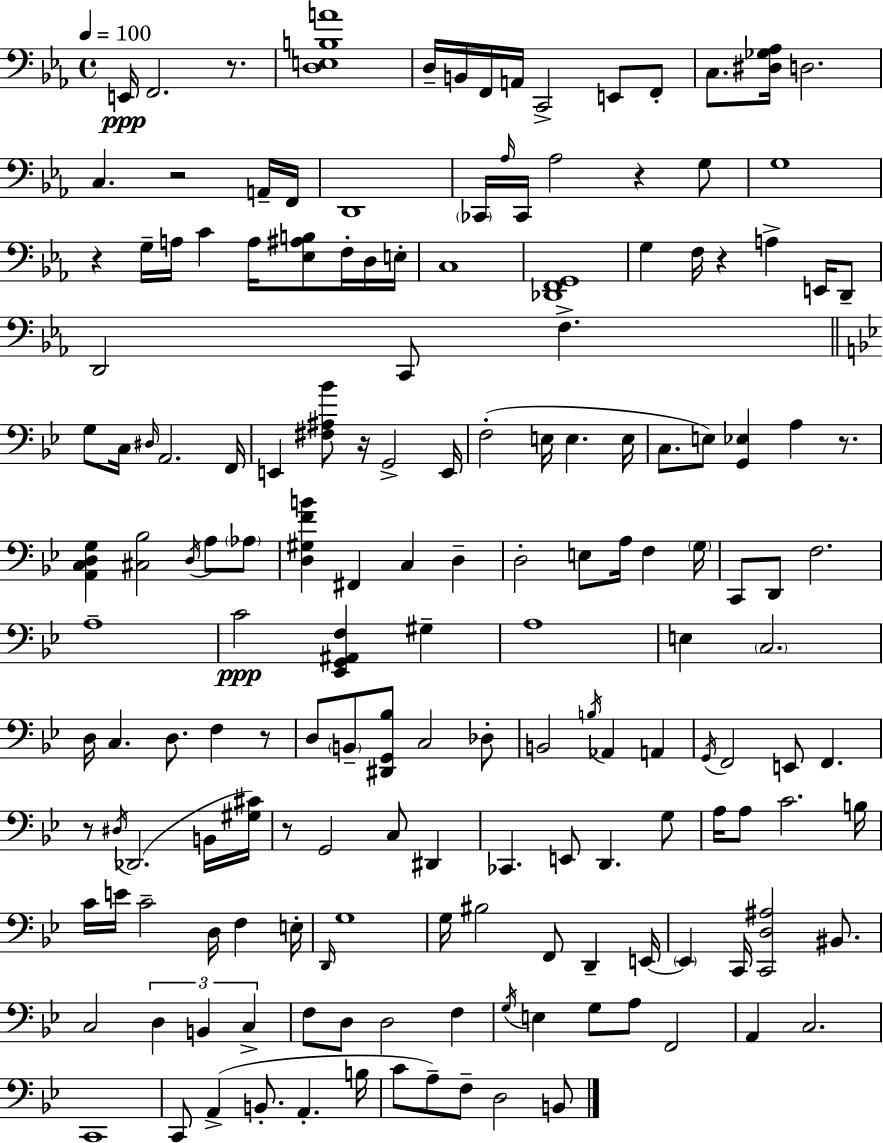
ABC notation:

X:1
T:
M:C
L:1/8
Q:1/4=100
K:Cm clef=bass
!ppp!=E,,/2 F,,6 z3/2 | [D,=E,=B,=A]8 | !tenuto!D,/2 =B,,/2 F,,/2 =A,,/2 !accent!C,,4 =E,, .F,, | C,3/2 [^D,_G,A,]/2 =D,6 |
C,3 z4 !tenuto!=A,,/2 F,,/2 | D,,8 | _C,,/2 {A,/2} _C,,/2 A,4 z2 G, | G,8 |
z2 !tenuto!G,/2 =A,/2 C2 =A,/2 [E,^A,=B,] .F,/2 D,/2 .=E,/2 | C,8 | [_D,,F,,G,,]8 | G,2 F,/2 z2 !accent!=A,2 =E,,/2 !tenuto!D,, |
D,,4 C,, !accent!F,3 ||
K:Bb clef=bass
G, C,/2 {^D,/2} A,,6 F,,/2 | =E,,2 [^F,^A,B] z/2 !accent!G,,4 =E,,/2 | (.F,4 =E,/2 =E,3 =E,/2 | C,3/2 =E,) [G,,_E,]2 A,2 z3/2 |
[A,,C,D,G,]2 [^C,B,]4 {/D,/2} A, _A, | [D,^G,F=B]2 ^F,,2 C,2 !tenuto!D,2 | .D,4 =E, A,/2 F,2 G,/2 | C,, D,, F,6 |
!tenuto!A,8 | !ppp!C4 [E,,G,,^A,,F,]2 !tenuto!^G,2 | A,8 | =E,2 C,6 |
D,/2 C,3 D,3/2 F,2 z | D, !tenuto!=B,, [^D,,G,,_B,] C,4 ._D, | =B,,4 {/=B,/2} _A,,2 =A,,2 | {/G,,/2} F,,4 =E,, F,,3 |
z {/^D,/2} (_D,,6 =B,,/2 [^G,^C]/2) | z G,,4 C, ^D,,2 | _C,,3 =E,, D,,3 G, | A,/2 A, C6 =B,/2 |
C/2 =E/2 !tenuto!C4 D,/2 F,2 .=E,/2 | {D,,/2} G,8 | G,/2 ^B,4 F,, !tenuto!D,,2 =E,,/2- | =E,,2 C,,/2 [C,,D,^A,]4 ^B,,3/2 |
C,4 (3D,2 =B,,2 !accent!C,2 | F, D, D,4 F,2 | {/G,/2} =E,2 G, A, F,,4 | A,,2 C,6 |
C,,8 | C,, (!accent!A,,2 .=B,,3/2 .A,,3 =B,/2 | C !tenuto!A,) !tenuto!F, D,4 =B,, |]